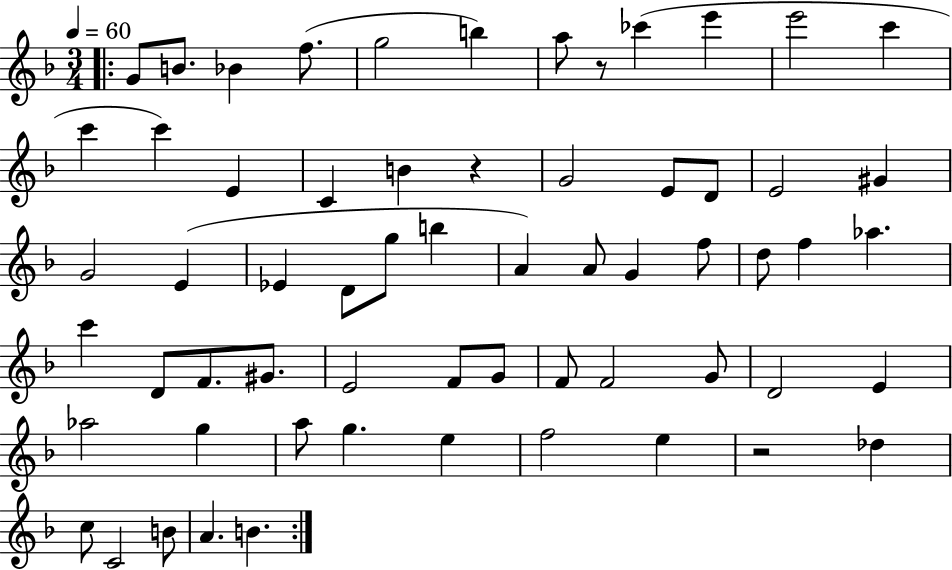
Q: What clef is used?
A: treble